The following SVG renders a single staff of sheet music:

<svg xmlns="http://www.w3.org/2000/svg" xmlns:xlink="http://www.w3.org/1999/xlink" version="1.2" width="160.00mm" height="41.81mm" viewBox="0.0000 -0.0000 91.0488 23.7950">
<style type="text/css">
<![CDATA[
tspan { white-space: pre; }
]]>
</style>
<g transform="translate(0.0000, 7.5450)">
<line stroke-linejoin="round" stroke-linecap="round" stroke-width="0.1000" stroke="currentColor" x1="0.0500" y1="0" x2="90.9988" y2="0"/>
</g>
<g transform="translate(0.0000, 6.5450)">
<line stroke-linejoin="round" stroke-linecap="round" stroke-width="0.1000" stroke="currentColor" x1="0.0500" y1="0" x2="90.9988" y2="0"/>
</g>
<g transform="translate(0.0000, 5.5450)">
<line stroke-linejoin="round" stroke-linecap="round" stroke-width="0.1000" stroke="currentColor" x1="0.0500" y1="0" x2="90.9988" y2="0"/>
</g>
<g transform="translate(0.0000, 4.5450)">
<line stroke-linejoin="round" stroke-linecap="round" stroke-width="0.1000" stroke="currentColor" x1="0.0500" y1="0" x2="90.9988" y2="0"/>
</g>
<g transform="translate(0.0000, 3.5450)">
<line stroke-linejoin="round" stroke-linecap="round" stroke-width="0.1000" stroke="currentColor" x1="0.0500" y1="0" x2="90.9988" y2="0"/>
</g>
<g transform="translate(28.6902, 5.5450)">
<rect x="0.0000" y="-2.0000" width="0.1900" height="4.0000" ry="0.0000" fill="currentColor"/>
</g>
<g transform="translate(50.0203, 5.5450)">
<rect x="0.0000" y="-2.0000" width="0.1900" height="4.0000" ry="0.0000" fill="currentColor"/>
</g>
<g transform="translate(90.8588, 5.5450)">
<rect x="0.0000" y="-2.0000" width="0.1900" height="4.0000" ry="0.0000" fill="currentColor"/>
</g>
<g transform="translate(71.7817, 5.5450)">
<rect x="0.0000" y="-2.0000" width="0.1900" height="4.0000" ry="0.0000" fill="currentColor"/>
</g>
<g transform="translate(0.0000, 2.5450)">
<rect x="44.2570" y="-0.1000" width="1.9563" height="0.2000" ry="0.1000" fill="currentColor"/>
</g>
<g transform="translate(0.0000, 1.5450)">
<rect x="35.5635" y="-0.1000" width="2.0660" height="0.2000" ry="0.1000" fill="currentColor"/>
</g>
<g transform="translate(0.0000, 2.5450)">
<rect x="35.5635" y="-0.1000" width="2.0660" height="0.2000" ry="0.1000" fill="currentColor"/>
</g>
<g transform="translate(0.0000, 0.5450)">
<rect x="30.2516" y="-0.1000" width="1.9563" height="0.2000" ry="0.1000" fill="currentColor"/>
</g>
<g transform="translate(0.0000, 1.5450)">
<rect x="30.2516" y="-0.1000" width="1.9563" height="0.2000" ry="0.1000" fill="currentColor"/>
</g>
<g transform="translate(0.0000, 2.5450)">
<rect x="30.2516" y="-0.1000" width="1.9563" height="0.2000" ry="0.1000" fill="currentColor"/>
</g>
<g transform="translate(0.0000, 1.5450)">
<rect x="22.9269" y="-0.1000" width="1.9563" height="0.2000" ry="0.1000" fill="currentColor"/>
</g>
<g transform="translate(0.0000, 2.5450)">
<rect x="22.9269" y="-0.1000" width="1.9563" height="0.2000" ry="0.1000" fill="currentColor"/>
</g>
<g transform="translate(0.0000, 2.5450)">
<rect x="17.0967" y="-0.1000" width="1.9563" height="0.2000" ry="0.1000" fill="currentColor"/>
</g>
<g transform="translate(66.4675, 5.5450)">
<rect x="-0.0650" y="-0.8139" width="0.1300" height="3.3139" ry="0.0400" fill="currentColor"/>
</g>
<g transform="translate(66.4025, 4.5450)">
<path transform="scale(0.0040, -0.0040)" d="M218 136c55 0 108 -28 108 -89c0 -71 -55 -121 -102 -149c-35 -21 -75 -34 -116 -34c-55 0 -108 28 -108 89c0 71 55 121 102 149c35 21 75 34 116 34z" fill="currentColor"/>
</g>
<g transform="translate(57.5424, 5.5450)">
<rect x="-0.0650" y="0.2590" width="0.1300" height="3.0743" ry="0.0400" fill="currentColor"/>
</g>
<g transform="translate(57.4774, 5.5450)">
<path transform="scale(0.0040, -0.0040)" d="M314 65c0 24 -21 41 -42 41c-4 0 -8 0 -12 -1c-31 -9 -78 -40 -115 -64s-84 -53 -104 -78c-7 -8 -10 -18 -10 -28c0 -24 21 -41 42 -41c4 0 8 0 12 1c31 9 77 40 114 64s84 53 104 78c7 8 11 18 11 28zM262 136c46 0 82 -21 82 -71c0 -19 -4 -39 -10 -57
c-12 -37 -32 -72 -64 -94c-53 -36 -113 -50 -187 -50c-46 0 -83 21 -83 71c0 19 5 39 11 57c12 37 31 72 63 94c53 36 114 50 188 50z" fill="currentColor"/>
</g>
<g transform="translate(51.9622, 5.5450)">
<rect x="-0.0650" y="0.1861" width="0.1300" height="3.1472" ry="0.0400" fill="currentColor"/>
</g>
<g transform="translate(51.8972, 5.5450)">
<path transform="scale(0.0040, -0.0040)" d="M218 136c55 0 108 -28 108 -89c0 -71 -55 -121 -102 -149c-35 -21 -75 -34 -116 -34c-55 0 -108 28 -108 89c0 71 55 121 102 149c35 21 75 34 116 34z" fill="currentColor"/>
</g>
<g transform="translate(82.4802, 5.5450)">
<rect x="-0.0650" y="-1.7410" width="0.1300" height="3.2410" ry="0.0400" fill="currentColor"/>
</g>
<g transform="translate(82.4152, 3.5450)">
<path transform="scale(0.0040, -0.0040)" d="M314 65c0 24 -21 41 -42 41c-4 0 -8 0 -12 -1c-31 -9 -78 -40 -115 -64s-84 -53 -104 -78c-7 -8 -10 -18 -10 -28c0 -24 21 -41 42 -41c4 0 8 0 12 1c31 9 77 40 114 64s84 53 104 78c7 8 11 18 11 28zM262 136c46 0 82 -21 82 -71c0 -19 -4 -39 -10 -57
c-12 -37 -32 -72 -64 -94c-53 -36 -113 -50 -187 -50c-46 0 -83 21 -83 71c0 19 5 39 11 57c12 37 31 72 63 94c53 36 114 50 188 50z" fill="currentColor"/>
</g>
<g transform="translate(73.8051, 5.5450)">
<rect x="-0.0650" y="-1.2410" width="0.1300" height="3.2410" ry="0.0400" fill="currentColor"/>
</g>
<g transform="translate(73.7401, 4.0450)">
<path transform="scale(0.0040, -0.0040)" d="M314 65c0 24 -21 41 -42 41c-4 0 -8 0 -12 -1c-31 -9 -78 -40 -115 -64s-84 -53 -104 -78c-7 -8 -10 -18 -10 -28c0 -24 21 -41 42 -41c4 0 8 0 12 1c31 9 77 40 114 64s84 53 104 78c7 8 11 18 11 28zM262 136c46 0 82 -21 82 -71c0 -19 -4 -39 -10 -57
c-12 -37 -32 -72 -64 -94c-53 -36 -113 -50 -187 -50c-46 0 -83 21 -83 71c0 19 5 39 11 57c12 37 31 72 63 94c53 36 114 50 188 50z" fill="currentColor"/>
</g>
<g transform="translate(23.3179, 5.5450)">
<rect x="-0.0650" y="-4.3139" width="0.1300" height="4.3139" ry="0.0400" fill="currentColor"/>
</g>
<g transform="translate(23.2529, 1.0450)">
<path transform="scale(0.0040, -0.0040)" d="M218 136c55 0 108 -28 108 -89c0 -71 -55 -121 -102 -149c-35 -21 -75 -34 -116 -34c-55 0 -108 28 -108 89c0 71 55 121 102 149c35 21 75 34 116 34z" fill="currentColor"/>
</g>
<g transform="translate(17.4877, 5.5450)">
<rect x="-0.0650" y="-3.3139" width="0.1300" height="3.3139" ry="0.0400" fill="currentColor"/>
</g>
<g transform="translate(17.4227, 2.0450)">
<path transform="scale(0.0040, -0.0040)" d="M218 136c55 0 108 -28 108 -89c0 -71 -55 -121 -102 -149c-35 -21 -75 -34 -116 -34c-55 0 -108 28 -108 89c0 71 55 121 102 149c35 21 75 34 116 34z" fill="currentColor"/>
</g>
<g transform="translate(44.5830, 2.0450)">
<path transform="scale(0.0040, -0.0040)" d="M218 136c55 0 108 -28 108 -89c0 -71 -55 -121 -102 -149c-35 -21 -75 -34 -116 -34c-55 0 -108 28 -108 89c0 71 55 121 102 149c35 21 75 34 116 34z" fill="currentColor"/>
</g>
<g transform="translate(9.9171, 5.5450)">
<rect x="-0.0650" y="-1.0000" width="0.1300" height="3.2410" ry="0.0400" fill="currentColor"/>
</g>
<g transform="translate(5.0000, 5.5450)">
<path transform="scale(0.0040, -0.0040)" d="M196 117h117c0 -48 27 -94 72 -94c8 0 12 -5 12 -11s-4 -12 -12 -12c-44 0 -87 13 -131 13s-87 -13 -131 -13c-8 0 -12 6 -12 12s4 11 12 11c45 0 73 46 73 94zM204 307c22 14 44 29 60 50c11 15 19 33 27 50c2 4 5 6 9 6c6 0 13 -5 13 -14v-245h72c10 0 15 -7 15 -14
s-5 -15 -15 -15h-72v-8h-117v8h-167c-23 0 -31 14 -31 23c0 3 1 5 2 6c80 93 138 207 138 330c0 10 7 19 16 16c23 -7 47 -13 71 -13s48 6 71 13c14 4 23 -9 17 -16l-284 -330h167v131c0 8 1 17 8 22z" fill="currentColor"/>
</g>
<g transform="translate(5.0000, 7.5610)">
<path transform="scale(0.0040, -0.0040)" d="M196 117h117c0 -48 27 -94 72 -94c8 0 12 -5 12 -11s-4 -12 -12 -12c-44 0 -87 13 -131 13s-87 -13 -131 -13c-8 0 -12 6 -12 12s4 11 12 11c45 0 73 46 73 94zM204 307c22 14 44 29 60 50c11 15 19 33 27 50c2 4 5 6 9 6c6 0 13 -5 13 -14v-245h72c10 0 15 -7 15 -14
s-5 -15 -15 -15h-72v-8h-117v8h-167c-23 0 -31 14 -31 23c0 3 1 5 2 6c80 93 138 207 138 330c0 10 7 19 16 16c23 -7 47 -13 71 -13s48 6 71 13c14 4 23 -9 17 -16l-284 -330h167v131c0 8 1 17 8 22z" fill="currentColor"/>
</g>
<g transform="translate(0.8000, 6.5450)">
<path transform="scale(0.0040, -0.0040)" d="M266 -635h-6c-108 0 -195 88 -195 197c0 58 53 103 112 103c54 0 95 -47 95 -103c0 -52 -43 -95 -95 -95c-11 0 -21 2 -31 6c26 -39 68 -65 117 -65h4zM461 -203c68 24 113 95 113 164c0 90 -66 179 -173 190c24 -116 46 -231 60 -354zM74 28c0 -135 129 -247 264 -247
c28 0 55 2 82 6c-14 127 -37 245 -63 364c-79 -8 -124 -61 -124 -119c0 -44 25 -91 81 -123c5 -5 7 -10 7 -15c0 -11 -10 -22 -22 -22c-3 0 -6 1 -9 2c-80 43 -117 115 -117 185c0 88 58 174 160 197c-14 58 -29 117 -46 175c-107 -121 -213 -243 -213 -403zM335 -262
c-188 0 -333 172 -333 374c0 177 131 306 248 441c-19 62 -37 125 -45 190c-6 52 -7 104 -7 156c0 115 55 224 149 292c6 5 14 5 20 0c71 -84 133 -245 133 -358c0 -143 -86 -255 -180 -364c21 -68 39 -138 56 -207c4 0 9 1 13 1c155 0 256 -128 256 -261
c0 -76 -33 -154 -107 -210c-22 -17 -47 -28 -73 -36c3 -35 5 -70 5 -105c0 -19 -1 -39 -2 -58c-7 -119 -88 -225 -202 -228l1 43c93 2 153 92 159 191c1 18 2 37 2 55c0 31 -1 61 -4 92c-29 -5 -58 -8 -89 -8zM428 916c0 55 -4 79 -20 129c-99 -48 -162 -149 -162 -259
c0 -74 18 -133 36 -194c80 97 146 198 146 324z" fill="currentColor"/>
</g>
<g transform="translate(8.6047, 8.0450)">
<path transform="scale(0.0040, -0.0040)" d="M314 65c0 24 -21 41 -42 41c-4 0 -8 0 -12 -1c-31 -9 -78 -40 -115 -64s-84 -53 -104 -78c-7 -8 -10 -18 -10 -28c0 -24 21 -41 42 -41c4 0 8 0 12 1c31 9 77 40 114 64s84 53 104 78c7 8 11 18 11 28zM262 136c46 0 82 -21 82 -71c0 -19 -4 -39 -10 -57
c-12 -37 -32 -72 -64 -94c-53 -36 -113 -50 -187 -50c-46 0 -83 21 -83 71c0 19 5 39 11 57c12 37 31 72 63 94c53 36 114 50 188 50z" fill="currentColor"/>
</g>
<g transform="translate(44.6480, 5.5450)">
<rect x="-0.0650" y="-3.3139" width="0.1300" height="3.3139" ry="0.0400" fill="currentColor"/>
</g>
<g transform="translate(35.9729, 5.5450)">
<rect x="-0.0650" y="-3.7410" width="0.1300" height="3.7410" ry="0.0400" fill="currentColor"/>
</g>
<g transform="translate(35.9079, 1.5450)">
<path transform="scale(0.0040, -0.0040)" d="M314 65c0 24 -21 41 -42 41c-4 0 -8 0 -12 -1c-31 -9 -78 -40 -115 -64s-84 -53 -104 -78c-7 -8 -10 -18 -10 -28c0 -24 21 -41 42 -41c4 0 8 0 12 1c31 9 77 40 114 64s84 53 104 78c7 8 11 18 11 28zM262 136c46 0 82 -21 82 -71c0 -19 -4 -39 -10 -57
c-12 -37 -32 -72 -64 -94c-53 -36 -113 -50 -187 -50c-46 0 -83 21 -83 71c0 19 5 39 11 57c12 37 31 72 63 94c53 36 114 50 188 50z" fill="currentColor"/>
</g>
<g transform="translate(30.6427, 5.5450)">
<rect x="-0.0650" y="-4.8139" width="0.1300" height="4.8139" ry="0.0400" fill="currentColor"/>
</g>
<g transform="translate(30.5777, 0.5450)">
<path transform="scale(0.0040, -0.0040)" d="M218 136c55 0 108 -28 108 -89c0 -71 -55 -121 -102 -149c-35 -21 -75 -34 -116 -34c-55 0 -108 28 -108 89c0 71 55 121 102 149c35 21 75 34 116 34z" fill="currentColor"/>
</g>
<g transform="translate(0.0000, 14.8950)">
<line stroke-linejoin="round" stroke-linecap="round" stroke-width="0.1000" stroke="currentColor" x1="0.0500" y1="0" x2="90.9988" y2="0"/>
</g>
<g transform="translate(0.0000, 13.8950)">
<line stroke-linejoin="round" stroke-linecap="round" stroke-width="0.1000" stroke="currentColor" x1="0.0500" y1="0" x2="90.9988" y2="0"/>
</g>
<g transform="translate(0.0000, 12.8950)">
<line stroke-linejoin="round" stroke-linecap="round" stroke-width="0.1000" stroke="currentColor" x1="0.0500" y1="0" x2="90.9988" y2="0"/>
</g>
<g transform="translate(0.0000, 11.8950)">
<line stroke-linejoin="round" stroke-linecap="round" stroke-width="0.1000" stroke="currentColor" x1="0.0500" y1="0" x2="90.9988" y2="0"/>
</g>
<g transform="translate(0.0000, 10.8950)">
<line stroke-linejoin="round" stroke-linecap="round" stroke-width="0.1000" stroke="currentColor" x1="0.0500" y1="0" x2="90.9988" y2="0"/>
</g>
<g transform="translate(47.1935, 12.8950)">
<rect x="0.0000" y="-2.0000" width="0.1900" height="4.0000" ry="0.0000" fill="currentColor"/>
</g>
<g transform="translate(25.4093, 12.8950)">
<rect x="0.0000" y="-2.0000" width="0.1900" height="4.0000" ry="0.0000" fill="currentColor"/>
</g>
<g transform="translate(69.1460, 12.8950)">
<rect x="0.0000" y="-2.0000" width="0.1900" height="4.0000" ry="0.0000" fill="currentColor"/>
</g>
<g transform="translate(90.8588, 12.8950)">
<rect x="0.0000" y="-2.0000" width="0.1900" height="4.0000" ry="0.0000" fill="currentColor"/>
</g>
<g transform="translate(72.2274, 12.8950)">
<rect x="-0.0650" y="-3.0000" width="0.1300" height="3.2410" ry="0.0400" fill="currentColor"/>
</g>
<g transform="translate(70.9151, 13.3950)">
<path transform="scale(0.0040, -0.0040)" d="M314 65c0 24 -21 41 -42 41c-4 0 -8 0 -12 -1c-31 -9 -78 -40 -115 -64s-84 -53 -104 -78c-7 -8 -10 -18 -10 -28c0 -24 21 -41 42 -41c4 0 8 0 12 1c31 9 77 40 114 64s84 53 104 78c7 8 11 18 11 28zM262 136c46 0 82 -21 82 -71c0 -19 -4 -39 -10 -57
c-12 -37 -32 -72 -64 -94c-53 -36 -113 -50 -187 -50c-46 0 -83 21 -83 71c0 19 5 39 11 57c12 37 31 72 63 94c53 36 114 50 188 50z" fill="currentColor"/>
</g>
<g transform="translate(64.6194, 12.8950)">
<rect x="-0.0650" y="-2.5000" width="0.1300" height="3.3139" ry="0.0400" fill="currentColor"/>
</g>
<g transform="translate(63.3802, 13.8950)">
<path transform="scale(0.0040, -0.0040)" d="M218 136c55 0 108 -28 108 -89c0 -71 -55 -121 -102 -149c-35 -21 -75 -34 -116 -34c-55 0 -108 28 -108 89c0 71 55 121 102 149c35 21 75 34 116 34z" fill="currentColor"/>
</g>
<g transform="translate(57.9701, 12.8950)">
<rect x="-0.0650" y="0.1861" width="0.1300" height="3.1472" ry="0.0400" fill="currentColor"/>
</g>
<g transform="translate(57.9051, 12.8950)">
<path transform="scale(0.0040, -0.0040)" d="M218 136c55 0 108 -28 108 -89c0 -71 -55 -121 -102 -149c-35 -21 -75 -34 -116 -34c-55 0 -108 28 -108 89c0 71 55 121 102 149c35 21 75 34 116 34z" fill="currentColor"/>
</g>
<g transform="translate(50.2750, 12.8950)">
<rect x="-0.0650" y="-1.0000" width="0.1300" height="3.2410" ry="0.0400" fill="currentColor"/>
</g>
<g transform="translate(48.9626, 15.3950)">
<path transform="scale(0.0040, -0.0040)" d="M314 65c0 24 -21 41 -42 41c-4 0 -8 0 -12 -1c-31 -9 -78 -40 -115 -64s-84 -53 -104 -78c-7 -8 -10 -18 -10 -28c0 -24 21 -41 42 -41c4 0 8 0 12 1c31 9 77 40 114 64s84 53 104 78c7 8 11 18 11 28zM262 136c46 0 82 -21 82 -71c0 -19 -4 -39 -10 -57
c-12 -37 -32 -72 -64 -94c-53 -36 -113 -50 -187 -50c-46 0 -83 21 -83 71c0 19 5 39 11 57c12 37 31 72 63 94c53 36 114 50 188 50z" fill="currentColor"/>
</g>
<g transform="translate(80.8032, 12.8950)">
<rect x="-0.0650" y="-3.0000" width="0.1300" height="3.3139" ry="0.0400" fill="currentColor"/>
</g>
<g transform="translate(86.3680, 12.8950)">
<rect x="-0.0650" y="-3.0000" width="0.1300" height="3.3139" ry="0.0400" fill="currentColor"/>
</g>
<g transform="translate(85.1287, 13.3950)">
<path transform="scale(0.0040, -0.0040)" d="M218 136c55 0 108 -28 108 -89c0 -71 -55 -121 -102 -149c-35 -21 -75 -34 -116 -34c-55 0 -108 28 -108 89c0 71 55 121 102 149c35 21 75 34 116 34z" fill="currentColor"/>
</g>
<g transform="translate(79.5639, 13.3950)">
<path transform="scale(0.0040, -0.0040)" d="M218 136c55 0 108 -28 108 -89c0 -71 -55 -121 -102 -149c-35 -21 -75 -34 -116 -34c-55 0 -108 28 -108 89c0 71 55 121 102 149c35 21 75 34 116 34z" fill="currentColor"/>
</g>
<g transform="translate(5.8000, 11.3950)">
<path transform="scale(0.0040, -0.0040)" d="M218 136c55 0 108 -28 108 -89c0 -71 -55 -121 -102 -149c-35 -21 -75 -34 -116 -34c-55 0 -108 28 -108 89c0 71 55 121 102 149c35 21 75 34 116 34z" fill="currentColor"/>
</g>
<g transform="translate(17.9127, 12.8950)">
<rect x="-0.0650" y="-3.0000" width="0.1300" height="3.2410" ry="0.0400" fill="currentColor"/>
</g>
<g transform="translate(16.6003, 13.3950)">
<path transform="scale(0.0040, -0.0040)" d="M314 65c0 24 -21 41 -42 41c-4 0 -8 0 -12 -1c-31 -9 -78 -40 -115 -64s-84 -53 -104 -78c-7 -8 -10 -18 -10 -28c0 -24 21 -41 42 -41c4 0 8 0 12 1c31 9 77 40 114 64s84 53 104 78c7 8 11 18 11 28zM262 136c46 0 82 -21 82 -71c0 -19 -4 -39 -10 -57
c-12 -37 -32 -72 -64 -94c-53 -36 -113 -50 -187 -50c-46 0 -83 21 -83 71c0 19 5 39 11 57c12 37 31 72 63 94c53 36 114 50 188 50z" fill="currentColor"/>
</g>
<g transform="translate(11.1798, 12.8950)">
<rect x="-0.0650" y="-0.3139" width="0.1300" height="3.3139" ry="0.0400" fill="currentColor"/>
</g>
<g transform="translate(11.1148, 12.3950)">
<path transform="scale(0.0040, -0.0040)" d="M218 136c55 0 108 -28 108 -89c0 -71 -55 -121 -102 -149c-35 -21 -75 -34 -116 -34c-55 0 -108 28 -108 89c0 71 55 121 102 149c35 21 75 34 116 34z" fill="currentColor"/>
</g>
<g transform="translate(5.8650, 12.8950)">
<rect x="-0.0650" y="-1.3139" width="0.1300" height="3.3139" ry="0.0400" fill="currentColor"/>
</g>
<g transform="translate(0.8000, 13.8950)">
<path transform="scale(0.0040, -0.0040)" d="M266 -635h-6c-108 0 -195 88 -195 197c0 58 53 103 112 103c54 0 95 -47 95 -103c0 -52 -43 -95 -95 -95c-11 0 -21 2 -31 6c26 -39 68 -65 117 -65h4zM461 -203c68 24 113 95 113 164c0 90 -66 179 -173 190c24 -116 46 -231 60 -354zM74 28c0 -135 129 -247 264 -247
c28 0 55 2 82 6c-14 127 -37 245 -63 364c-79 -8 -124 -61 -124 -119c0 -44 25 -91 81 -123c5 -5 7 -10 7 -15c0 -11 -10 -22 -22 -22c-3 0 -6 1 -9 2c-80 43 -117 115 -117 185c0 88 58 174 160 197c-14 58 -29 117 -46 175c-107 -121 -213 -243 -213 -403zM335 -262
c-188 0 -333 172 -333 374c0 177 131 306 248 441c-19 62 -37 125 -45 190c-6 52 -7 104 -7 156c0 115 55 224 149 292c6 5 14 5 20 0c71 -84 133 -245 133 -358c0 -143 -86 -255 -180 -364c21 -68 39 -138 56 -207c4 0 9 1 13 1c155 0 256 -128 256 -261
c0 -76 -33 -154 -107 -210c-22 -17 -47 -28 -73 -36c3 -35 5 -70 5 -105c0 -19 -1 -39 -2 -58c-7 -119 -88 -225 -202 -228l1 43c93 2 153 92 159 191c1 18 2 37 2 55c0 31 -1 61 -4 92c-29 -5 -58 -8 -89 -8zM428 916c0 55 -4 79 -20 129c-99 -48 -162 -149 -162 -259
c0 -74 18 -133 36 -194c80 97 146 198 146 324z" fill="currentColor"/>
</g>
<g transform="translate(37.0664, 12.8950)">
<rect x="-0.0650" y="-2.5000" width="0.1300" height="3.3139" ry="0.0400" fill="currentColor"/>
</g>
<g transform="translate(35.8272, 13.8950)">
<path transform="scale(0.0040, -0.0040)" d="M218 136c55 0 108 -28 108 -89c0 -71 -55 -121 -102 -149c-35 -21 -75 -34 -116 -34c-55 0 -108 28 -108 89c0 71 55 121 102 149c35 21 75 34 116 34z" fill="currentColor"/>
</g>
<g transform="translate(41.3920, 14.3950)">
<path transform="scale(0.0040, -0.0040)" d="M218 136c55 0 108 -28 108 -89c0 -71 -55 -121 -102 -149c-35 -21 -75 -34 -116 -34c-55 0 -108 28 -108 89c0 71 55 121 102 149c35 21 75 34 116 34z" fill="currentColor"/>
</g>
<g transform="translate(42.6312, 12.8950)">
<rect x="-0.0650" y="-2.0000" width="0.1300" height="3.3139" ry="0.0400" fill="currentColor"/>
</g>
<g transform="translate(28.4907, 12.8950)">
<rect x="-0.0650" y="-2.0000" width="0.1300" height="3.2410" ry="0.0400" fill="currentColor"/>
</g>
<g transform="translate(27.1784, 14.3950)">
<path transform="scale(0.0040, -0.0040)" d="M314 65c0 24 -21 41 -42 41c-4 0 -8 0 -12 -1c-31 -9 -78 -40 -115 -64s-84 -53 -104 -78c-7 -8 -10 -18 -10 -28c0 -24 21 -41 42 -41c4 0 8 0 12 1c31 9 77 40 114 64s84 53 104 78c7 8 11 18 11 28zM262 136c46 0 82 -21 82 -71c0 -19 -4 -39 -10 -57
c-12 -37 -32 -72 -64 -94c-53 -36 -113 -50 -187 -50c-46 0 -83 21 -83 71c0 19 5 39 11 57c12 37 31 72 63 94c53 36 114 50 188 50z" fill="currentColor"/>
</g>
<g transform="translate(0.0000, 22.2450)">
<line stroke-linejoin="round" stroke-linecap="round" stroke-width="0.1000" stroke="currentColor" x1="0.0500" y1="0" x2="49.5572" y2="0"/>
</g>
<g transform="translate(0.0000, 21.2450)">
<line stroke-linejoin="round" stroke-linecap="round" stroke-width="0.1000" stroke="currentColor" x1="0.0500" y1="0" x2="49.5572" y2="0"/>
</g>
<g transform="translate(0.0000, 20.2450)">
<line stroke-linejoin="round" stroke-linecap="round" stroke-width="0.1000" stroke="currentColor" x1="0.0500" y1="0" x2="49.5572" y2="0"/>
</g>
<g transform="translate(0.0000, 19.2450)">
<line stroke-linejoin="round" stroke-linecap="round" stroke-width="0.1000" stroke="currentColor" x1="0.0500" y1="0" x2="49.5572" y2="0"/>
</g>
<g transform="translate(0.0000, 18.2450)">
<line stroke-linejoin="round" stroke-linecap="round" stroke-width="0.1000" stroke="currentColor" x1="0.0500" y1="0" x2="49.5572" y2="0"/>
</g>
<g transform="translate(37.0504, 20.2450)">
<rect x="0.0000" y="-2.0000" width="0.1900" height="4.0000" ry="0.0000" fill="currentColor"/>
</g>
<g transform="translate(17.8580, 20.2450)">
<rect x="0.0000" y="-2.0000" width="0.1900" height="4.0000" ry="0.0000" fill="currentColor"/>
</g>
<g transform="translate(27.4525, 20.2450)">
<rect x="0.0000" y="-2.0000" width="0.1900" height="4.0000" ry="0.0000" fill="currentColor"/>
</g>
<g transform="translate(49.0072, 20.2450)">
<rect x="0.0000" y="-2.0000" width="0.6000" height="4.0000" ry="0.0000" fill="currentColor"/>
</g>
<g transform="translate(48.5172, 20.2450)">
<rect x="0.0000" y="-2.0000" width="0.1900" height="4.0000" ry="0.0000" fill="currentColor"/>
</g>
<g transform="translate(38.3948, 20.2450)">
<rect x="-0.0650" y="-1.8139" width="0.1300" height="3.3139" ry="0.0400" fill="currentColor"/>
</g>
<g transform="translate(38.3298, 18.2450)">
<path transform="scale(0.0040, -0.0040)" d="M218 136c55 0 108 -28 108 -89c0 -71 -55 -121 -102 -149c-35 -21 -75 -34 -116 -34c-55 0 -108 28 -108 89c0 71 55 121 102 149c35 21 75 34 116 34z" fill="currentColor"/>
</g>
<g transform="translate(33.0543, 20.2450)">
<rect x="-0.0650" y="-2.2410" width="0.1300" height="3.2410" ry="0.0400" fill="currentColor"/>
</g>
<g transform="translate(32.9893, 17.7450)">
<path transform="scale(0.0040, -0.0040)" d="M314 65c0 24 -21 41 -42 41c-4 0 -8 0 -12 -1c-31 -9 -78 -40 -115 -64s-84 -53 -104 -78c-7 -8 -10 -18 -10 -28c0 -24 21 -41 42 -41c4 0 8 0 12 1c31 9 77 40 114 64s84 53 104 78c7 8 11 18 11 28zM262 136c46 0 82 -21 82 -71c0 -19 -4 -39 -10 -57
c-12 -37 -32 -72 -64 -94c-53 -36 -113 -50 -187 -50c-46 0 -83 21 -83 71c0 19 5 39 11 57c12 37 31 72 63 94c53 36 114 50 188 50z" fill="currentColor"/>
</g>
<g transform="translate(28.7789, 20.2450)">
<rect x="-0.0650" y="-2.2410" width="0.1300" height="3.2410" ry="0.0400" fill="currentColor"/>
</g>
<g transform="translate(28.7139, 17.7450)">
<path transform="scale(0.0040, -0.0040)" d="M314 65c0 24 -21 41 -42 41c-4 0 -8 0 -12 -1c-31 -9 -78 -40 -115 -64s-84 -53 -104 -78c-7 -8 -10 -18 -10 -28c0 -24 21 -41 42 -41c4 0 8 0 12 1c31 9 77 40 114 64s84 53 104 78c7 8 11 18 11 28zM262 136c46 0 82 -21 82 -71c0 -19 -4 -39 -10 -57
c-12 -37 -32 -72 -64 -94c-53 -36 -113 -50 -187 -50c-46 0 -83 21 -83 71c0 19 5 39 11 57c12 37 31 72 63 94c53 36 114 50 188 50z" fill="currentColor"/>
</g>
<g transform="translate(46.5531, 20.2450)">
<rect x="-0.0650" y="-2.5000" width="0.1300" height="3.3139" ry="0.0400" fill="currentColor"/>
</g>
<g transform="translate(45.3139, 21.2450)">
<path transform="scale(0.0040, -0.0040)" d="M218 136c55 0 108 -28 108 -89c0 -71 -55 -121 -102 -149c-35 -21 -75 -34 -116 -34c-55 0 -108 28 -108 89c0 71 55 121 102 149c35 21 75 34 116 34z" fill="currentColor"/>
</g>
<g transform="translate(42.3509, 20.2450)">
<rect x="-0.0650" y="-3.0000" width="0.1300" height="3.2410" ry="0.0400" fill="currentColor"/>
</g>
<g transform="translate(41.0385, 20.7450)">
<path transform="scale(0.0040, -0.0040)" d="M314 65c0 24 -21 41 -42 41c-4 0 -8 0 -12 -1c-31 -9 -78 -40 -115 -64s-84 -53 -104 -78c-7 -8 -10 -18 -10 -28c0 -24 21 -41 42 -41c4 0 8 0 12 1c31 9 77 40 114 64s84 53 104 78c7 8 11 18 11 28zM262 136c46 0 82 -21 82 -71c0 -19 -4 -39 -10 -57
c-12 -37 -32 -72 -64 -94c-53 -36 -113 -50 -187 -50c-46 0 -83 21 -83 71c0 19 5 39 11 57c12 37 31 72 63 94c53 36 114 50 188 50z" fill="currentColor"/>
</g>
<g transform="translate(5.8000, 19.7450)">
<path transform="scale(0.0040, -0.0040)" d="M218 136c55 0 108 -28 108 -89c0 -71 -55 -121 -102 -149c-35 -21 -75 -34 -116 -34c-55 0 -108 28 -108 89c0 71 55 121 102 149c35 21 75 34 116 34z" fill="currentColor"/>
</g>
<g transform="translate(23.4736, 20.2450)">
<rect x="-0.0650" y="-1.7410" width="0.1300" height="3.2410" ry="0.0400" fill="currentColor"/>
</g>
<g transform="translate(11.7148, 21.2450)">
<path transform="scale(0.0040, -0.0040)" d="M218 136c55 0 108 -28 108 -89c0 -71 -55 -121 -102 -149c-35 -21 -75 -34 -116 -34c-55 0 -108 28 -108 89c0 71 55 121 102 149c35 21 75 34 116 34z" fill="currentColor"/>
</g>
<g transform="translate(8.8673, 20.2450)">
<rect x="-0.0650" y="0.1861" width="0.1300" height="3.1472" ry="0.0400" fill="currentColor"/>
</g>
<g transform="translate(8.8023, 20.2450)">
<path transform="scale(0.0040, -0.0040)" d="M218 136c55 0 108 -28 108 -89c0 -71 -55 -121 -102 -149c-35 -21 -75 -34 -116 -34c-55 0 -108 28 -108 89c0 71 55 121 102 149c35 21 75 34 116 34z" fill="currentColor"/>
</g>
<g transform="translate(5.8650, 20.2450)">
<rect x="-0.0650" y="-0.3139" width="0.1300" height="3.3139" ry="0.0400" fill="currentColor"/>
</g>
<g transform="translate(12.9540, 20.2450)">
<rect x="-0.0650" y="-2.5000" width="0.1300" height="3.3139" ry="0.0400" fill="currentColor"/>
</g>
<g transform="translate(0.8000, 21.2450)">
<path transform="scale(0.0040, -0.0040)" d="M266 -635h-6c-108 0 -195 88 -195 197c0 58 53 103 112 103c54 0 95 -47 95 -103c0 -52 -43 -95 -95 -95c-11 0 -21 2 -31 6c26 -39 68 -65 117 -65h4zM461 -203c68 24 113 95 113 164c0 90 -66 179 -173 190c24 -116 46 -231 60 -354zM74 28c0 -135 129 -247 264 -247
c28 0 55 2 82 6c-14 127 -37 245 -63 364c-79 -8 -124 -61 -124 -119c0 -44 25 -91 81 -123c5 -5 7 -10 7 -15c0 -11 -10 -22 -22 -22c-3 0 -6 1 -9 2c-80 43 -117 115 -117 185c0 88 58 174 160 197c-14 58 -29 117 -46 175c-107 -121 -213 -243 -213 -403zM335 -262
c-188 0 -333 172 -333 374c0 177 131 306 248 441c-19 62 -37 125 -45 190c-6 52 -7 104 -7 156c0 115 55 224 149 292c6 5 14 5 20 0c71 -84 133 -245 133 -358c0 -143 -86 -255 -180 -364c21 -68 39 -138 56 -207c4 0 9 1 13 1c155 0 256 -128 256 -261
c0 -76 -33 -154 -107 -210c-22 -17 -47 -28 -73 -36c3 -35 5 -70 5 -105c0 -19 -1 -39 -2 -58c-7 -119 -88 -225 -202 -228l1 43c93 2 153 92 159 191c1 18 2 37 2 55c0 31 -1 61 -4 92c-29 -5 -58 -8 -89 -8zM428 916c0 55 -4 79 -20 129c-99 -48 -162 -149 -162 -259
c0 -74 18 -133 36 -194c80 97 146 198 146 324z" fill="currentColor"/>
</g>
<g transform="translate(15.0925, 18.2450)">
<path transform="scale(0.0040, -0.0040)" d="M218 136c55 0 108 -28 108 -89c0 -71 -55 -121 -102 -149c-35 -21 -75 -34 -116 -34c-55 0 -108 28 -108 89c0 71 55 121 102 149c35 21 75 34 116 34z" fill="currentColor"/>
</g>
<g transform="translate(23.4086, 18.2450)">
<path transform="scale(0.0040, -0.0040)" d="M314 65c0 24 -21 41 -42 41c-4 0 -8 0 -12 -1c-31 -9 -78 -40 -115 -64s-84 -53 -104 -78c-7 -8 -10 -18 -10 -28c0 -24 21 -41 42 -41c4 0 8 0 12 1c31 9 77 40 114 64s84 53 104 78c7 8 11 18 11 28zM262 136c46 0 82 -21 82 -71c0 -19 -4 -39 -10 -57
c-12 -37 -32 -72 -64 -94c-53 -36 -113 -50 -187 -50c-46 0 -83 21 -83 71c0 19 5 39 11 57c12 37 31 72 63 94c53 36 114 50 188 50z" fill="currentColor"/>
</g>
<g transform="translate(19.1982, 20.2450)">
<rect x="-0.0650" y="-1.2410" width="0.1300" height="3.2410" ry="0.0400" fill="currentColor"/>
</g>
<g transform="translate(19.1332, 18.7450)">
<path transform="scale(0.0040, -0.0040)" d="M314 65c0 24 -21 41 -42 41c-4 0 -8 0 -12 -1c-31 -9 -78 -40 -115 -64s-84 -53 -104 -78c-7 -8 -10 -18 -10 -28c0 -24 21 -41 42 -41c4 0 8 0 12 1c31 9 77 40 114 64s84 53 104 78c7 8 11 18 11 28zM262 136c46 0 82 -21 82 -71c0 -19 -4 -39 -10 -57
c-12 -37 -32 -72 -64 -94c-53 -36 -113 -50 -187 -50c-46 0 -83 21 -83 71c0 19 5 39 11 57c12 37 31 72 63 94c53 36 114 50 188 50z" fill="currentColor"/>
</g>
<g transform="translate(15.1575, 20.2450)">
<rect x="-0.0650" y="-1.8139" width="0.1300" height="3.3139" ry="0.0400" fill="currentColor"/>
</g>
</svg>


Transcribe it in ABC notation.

X:1
T:
M:4/4
L:1/8
K:C
D4 b2 d'2 | e'2 c'4 b2 | B2 B4 d2 | e4 f4 |
e2 c2 A4 | F4 G2 F2 | D4 B2 G2 | A4 A2 A2 |
c2 B2 G2 f2 | e4 f4 | g4 g4 | f2 A4 G2 |]